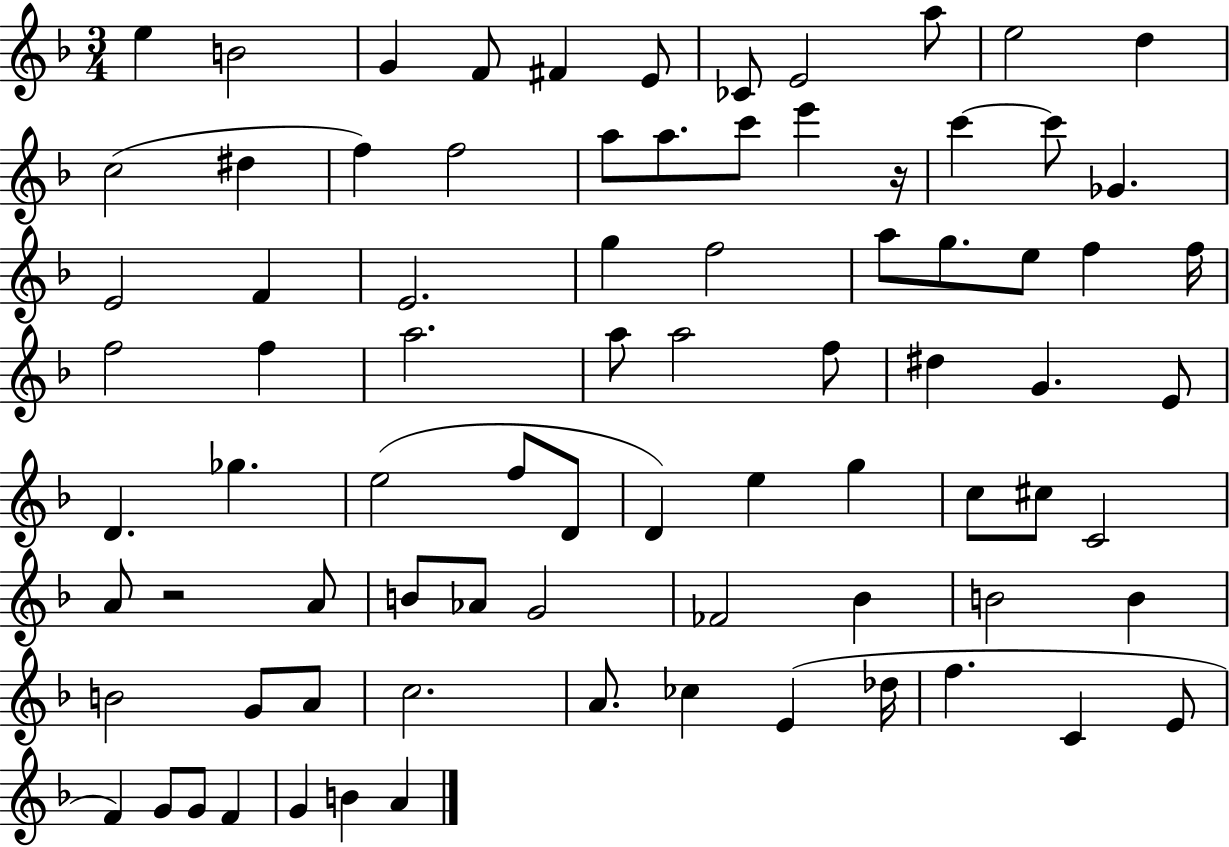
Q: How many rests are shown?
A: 2